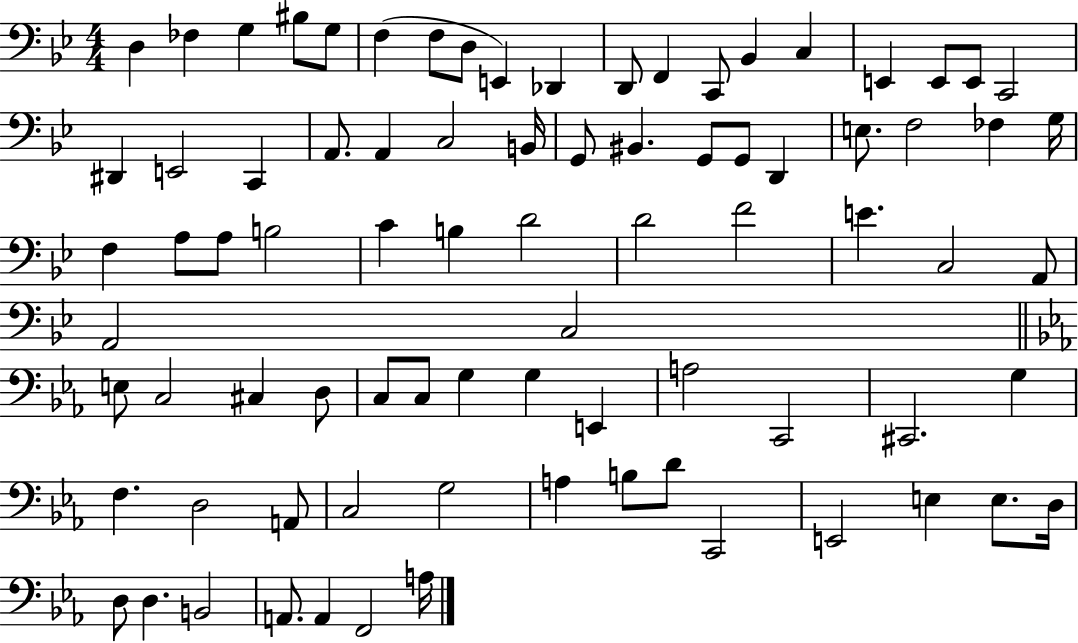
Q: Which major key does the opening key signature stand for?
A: Bb major